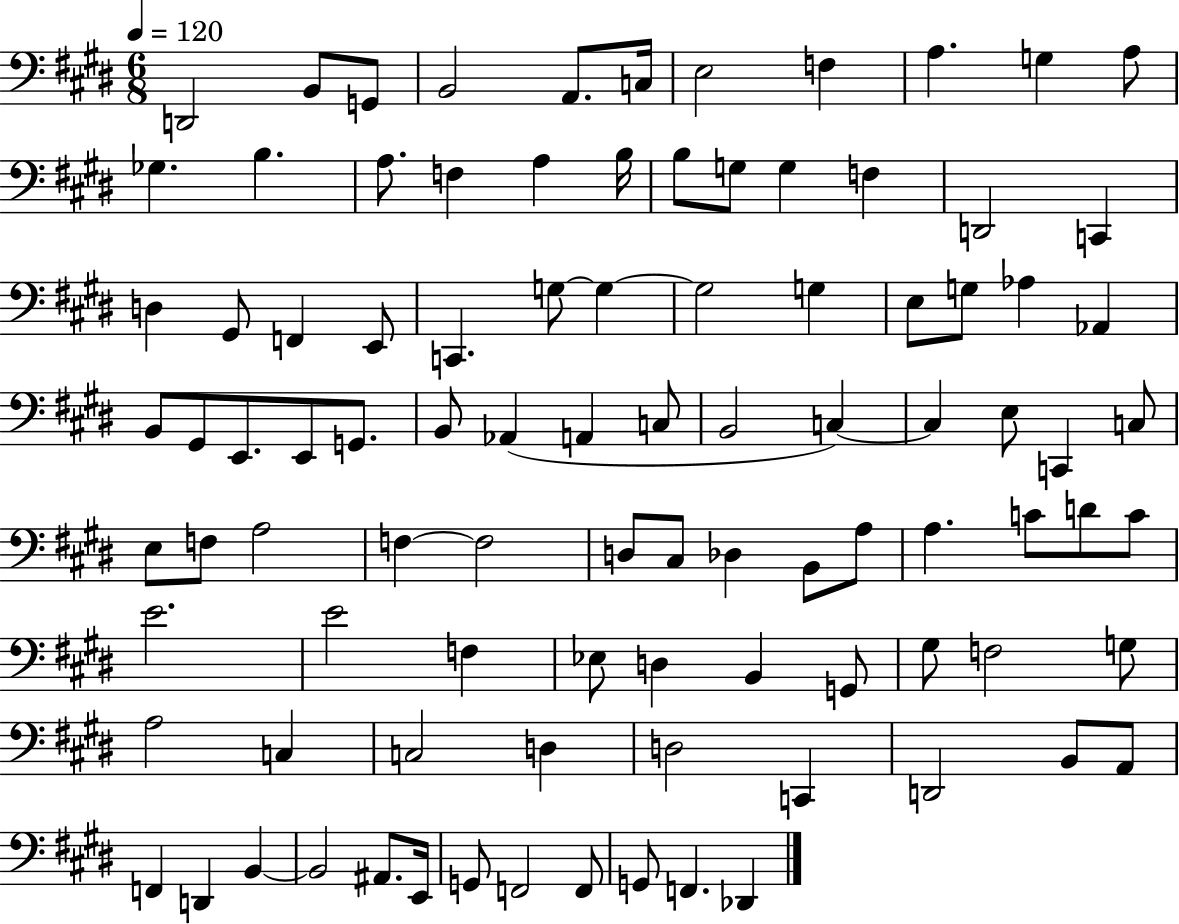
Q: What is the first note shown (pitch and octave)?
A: D2